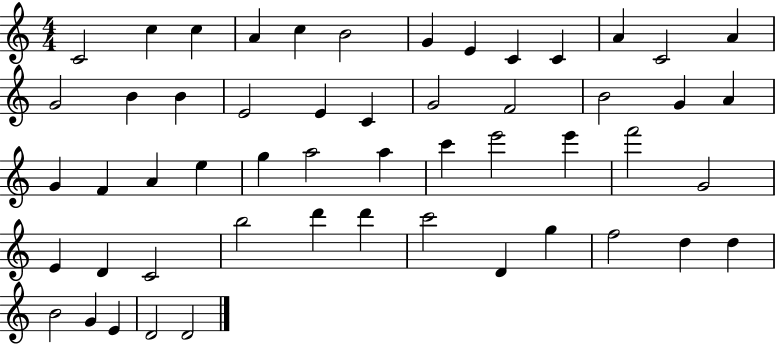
{
  \clef treble
  \numericTimeSignature
  \time 4/4
  \key c \major
  c'2 c''4 c''4 | a'4 c''4 b'2 | g'4 e'4 c'4 c'4 | a'4 c'2 a'4 | \break g'2 b'4 b'4 | e'2 e'4 c'4 | g'2 f'2 | b'2 g'4 a'4 | \break g'4 f'4 a'4 e''4 | g''4 a''2 a''4 | c'''4 e'''2 e'''4 | f'''2 g'2 | \break e'4 d'4 c'2 | b''2 d'''4 d'''4 | c'''2 d'4 g''4 | f''2 d''4 d''4 | \break b'2 g'4 e'4 | d'2 d'2 | \bar "|."
}